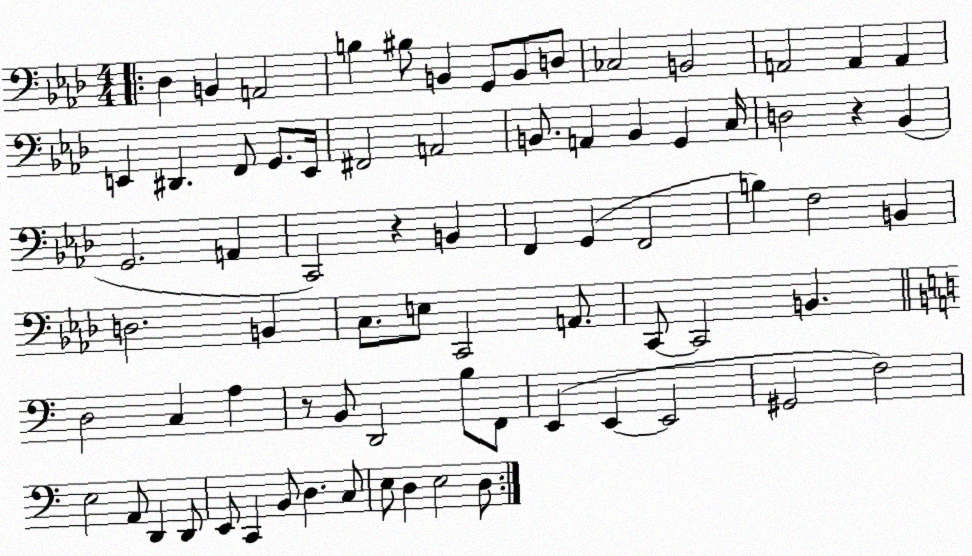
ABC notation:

X:1
T:
M:4/4
L:1/8
K:Ab clef=bass
|: D,2 =B,,2 =A,,4 | =B,2 ^B, =B,,2 G,, =B,, =D, | _C,4 =B,,4 | =A,,4 =A,,2 =A,,2 |
=E,,2 ^D,,3 F,, G,,3/2 =E,,/2 | ^F,,4 =A,,4 | =B,,3/2 =A,,2 =B,,2 G,,2 C,/2 | =D,4 z2 (B,,2 |
G,,6 =A,,2 | C,,4) z2 =B,,2 | F,,2 (G,,2 F,,4 | =B,2) F,4 =B,,2 |
=D,6 =B,,2 | C,3/2 =E, C,,4 =A,,3/2 | C,,- C,,4 =B,,3 ||
K:C clef=bass
D,4 C,2 A,2 | z B,, D,,4 B, F,, | (E,,2 E,,2- E,,4 | ^G,,4 F,4) |
E,4 A,, D,,2 D,, | E,, C,,2 B,, D,3 C, | E, D,2 E,4 D, :|